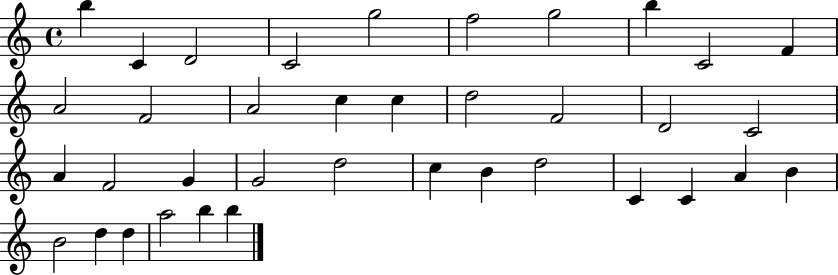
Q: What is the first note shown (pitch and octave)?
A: B5